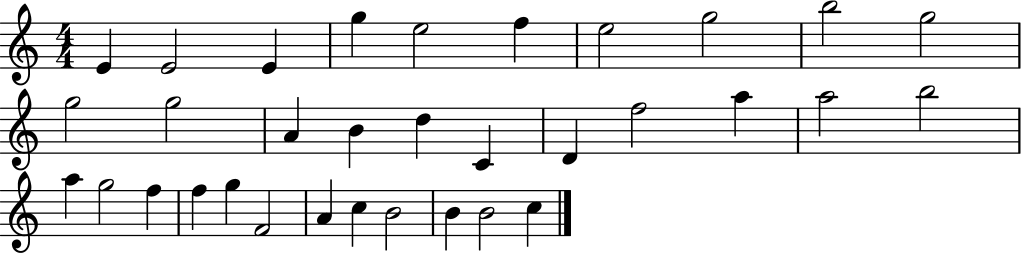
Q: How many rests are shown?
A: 0